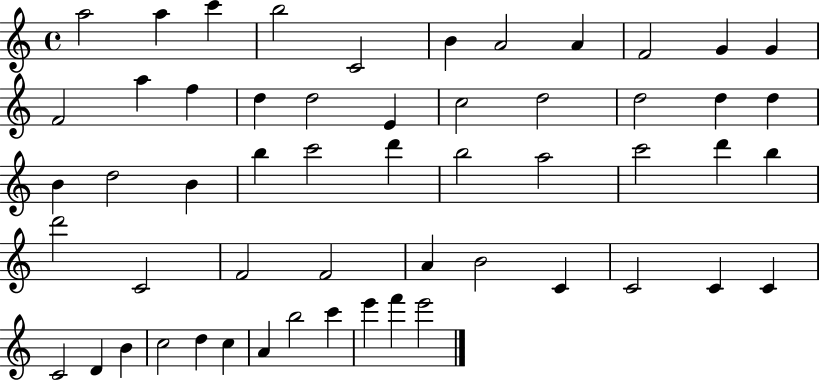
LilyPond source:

{
  \clef treble
  \time 4/4
  \defaultTimeSignature
  \key c \major
  a''2 a''4 c'''4 | b''2 c'2 | b'4 a'2 a'4 | f'2 g'4 g'4 | \break f'2 a''4 f''4 | d''4 d''2 e'4 | c''2 d''2 | d''2 d''4 d''4 | \break b'4 d''2 b'4 | b''4 c'''2 d'''4 | b''2 a''2 | c'''2 d'''4 b''4 | \break d'''2 c'2 | f'2 f'2 | a'4 b'2 c'4 | c'2 c'4 c'4 | \break c'2 d'4 b'4 | c''2 d''4 c''4 | a'4 b''2 c'''4 | e'''4 f'''4 e'''2 | \break \bar "|."
}